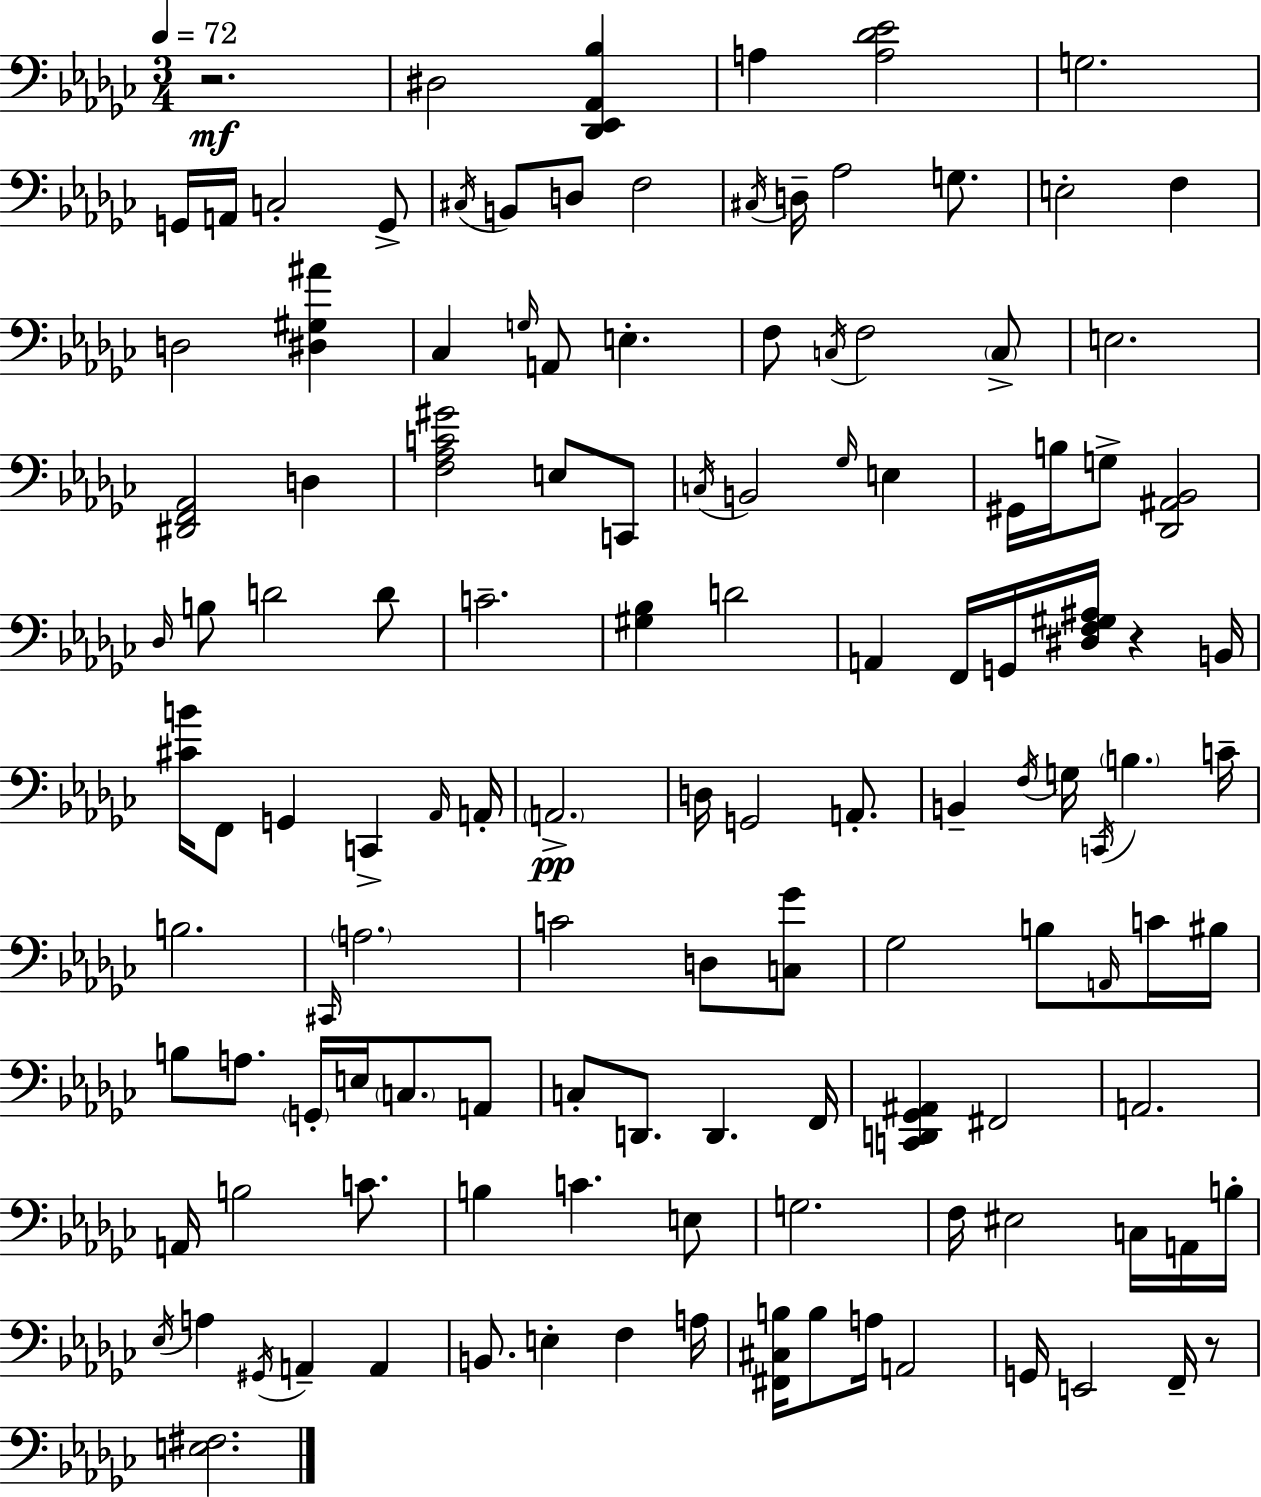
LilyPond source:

{
  \clef bass
  \numericTimeSignature
  \time 3/4
  \key ees \minor
  \tempo 4 = 72
  r2.\mf | dis2 <des, ees, aes, bes>4 | a4 <a des' ees'>2 | g2. | \break g,16 a,16 c2-. g,8-> | \acciaccatura { cis16 } b,8 d8 f2 | \acciaccatura { cis16 } d16-- aes2 g8. | e2-. f4 | \break d2 <dis gis ais'>4 | ces4 \grace { g16 } a,8 e4.-. | f8 \acciaccatura { c16 } f2 \parenthesize c8-> | e2. | \break <dis, f, aes,>2 d4 | <f aes c' gis'>2 e8 c,8 | \acciaccatura { c16 } b,2 \grace { ges16 } e4 | gis,16 b16 g8-> <des, ais, bes,>2 | \break \grace { des16 } b8 d'2 d'8 | c'2.-- | <gis bes>4 d'2 | a,4 f,16 g,16 <dis f gis ais>16 r4 b,16 | \break <cis' b'>16 f,8 g,4 c,4-> \grace { aes,16 } a,16-. | \parenthesize a,2.->\pp | d16 g,2 a,8.-. | b,4-- \acciaccatura { f16 } g16 \acciaccatura { c,16 } \parenthesize b4. c'16-- | \break b2. | \grace { cis,16 } \parenthesize a2. | c'2 d8 <c ges'>8 | ges2 b8 \grace { a,16 } c'16 bis16 | \break b8 a8. \parenthesize g,16-. e16 \parenthesize c8. a,8 | c8-. d,8. d,4. f,16 | <c, d, ges, ais,>4 fis,2 | a,2. | \break a,16 b2 c'8. | b4 c'4. e8 | g2. | f16 eis2 c16 a,16 b16-. | \break \acciaccatura { ees16 } a4 \acciaccatura { gis,16 } a,4-- a,4 | b,8. e4-. f4 a16 | <fis, cis b>16 b8 a16 a,2 | g,16 e,2 f,16-- r8 | \break <e fis>2. | \bar "|."
}